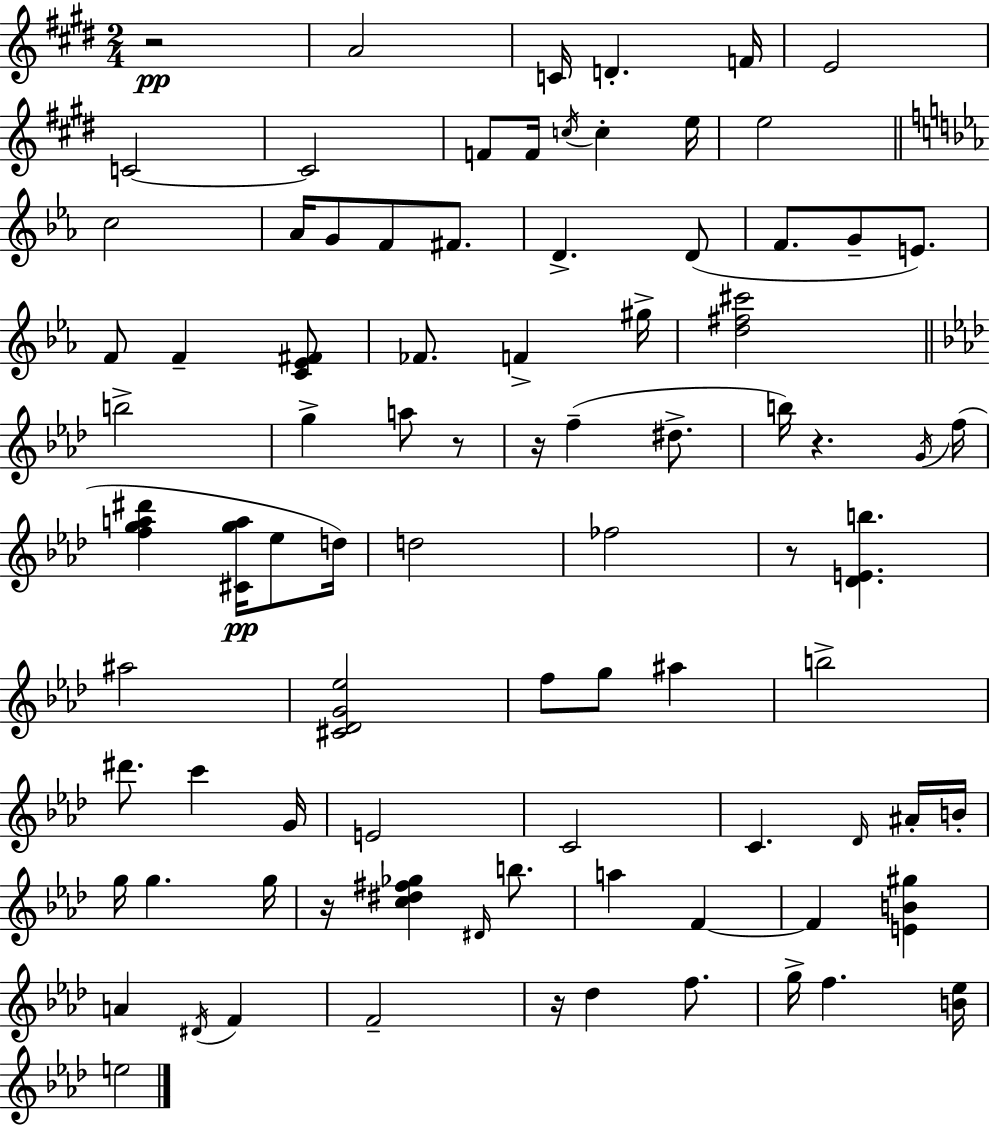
R/h A4/h C4/s D4/q. F4/s E4/h C4/h C4/h F4/e F4/s {C5/s} C5/q E5/s E5/h C5/h Ab4/s G4/e F4/e F#4/e. D4/q. D4/e F4/e. G4/e E4/e. F4/e F4/q [C4,Eb4,F#4]/e Fb4/e. F4/q G#5/s [D5,F#5,C#6]/h B5/h G5/q A5/e R/e R/s F5/q D#5/e. B5/s R/q. {G4/s} F5/s [F5,G5,A5,D#6]/q [C#4,G5,A5]/s Eb5/e D5/s D5/h Fb5/h R/e [Db4,E4,B5]/q. A#5/h [C#4,Db4,G4,Eb5]/h F5/e G5/e A#5/q B5/h D#6/e. C6/q G4/s E4/h C4/h C4/q. {Db4/s} A#4/s B4/s G5/s G5/q. G5/s R/s [C5,D#5,F#5,Gb5]/q {D#4/s} B5/e. A5/q F4/q F4/q [E4,B4,G#5]/q A4/q {D#4/s} F4/q F4/h R/s Db5/q F5/e. G5/s F5/q. [B4,Eb5]/s E5/h